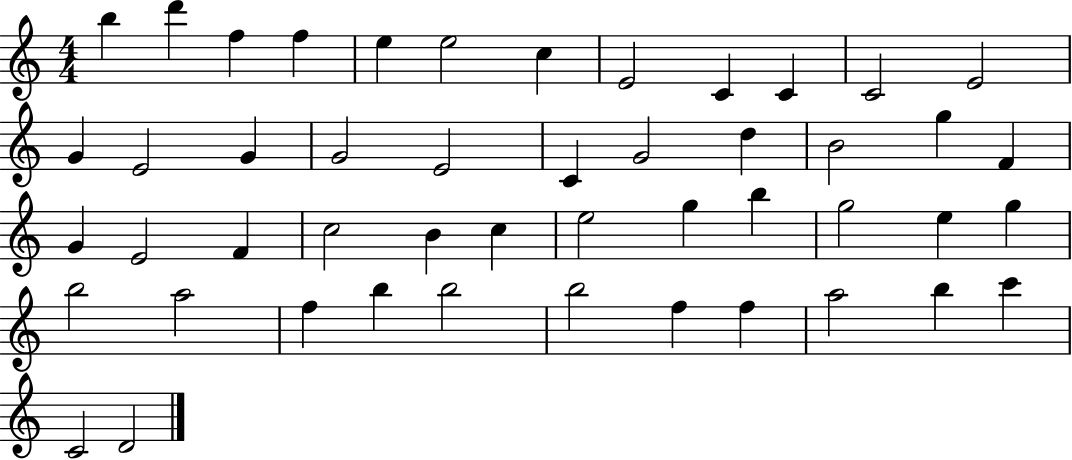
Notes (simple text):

B5/q D6/q F5/q F5/q E5/q E5/h C5/q E4/h C4/q C4/q C4/h E4/h G4/q E4/h G4/q G4/h E4/h C4/q G4/h D5/q B4/h G5/q F4/q G4/q E4/h F4/q C5/h B4/q C5/q E5/h G5/q B5/q G5/h E5/q G5/q B5/h A5/h F5/q B5/q B5/h B5/h F5/q F5/q A5/h B5/q C6/q C4/h D4/h